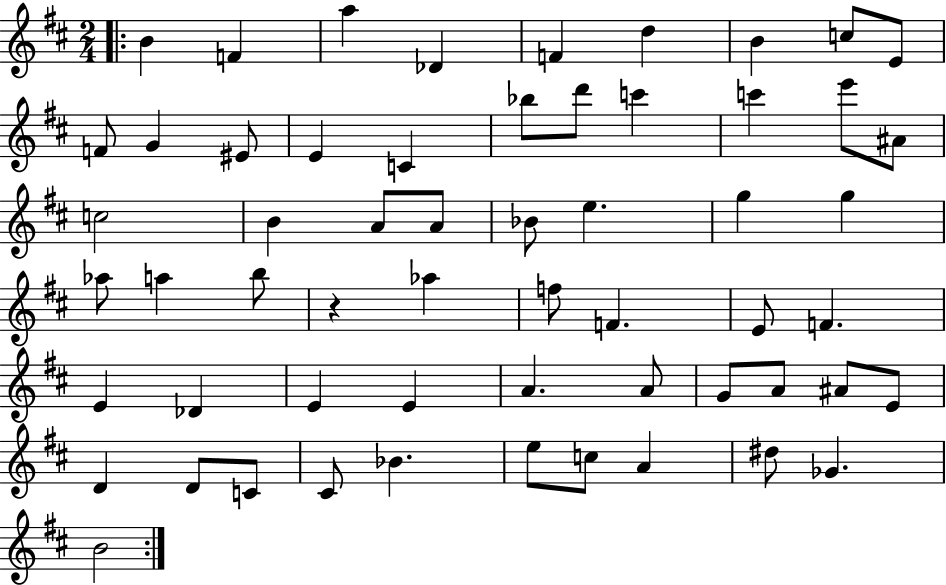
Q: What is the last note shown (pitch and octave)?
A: B4